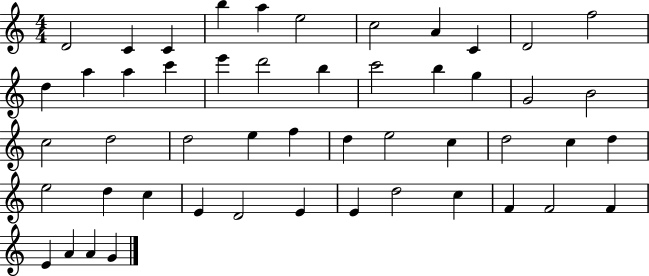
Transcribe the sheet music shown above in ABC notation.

X:1
T:
M:4/4
L:1/8
K:C
D4 C2 C2 | b2 a2 e4 | c4 A2 C2 | D4 f4 |
d2 a2 a2 c'2 | e'2 d'4 b2 | c'4 b2 g2 | G4 B4 |
c4 d4 | d4 e2 f2 | d2 e4 c2 | d4 c2 d2 |
e4 d2 c2 | E2 D4 E2 | E2 d4 c2 | F2 F4 F2 |
E2 A2 A2 G2 |]